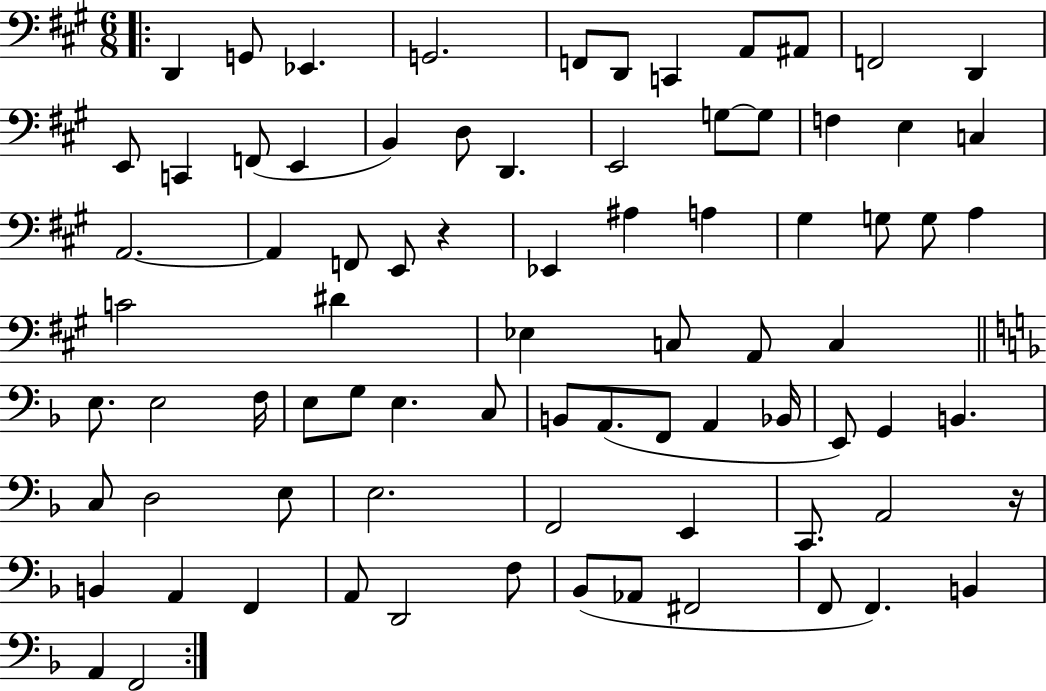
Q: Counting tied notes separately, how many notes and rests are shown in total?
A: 80